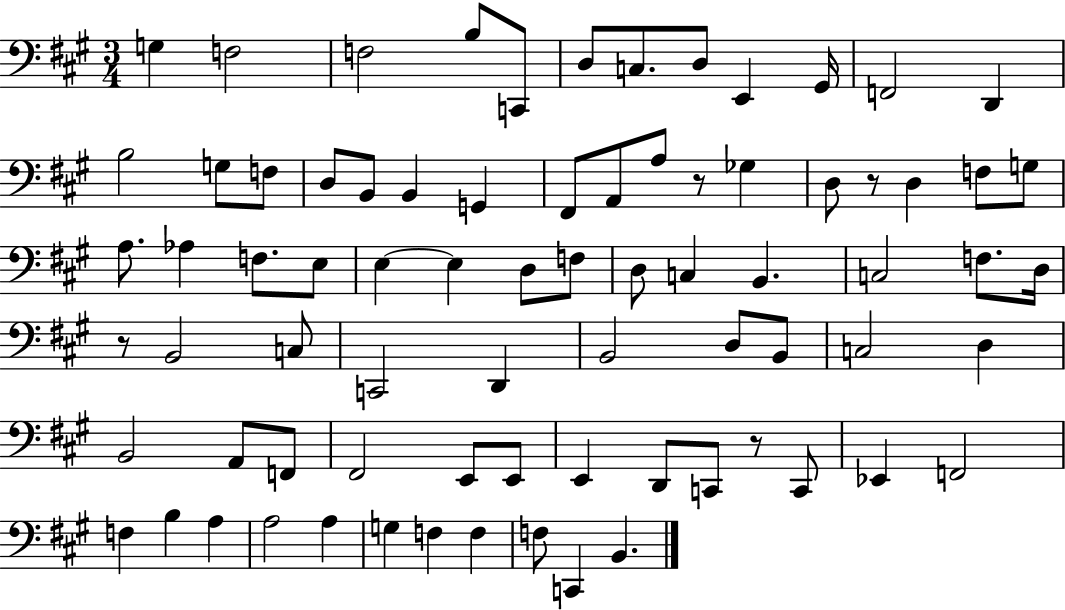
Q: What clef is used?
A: bass